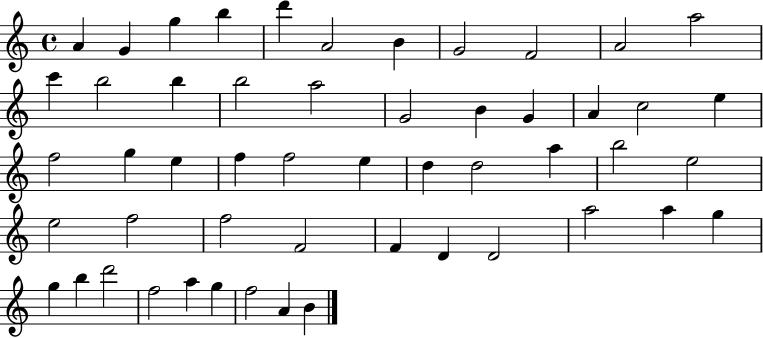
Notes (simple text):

A4/q G4/q G5/q B5/q D6/q A4/h B4/q G4/h F4/h A4/h A5/h C6/q B5/h B5/q B5/h A5/h G4/h B4/q G4/q A4/q C5/h E5/q F5/h G5/q E5/q F5/q F5/h E5/q D5/q D5/h A5/q B5/h E5/h E5/h F5/h F5/h F4/h F4/q D4/q D4/h A5/h A5/q G5/q G5/q B5/q D6/h F5/h A5/q G5/q F5/h A4/q B4/q